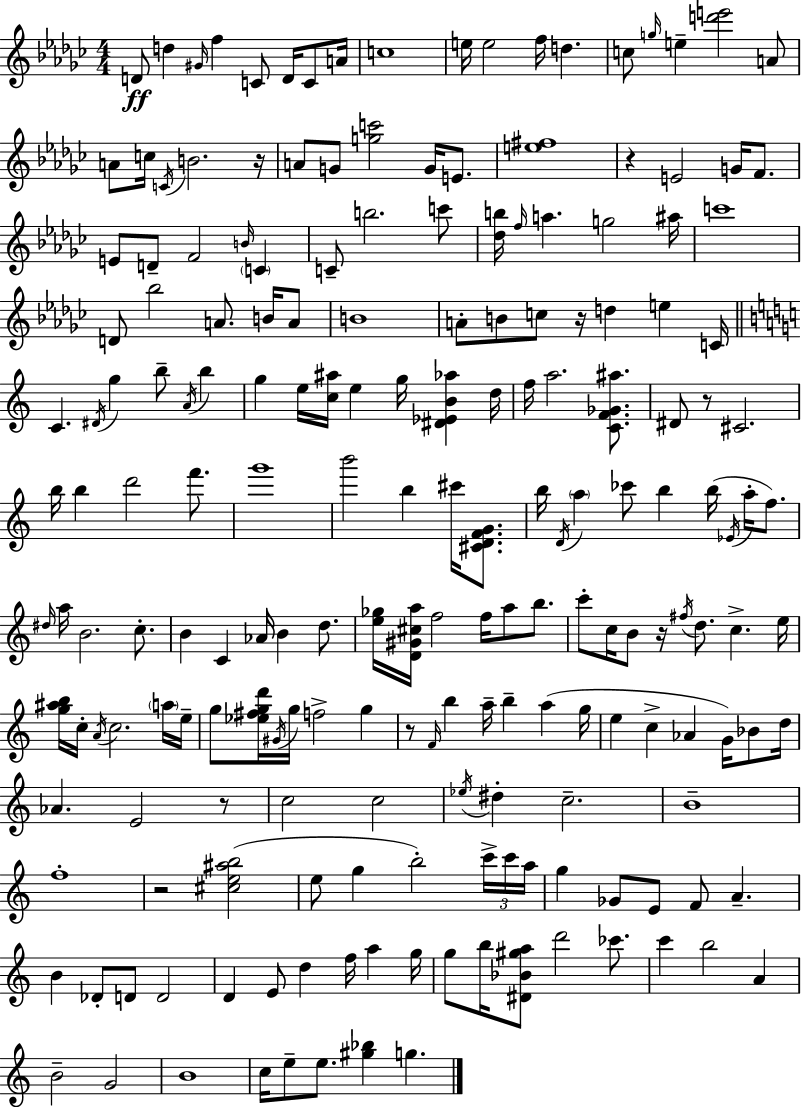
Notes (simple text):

D4/e D5/q {G#4/s} F5/q C4/e D4/s C4/e A4/s C5/w E5/s E5/h F5/s D5/q. C5/e {G5/s} E5/q [D6,E6]/h A4/e A4/e C5/s {C4/s} B4/h. R/s A4/e G4/e [G5,C6]/h G4/s E4/e. [E5,F#5]/w R/q E4/h G4/s F4/e. E4/e D4/e F4/h {B4/s} C4/q C4/e B5/h. C6/e [Db5,B5]/s {F5/s} A5/q. G5/h A#5/s C6/w D4/e Bb5/h A4/e. B4/s A4/e B4/w A4/e B4/e C5/e R/s D5/q E5/q C4/s C4/q. {D#4/s} G5/q B5/e {A4/s} B5/q G5/q E5/s [C5,A#5]/s E5/q G5/s [D#4,Eb4,B4,Ab5]/q D5/s F5/s A5/h. [C4,F4,Gb4,A#5]/e. D#4/e R/e C#4/h. B5/s B5/q D6/h F6/e. G6/w B6/h B5/q C#6/s [C#4,D4,F4,G4]/e. B5/s {D4/s} A5/q Cb6/e B5/q B5/s {Eb4/s} A5/s F5/e. {D#5/s} A5/s B4/h. C5/e. B4/q C4/q Ab4/s B4/q D5/e. [E5,Gb5]/s [D4,G#4,C#5,A5]/s F5/h F5/s A5/e B5/e. C6/e C5/s B4/e R/s {F#5/s} D5/e. C5/q. E5/s [G5,A#5,B5]/s C5/s {A4/s} C5/h. A5/s E5/s G5/e [Eb5,F#5,G5,D6]/s {G#4/s} G5/s F5/h G5/q R/e {F4/s} B5/q A5/s B5/q A5/q G5/s E5/q C5/q Ab4/q G4/s Bb4/e D5/s Ab4/q. E4/h R/e C5/h C5/h {Eb5/s} D#5/q C5/h. B4/w F5/w R/h [C#5,E5,A#5,B5]/h E5/e G5/q B5/h 3(C6/s C6/s A5/s) G5/q Gb4/e E4/e F4/e A4/q. B4/q Db4/e D4/e D4/h D4/q E4/e D5/q F5/s A5/q G5/s G5/e B5/s [D#4,Bb4,G#5,A5]/e D6/h Cb6/e. C6/q B5/h A4/q B4/h G4/h B4/w C5/s E5/e E5/e. [G#5,Bb5]/q G5/q.